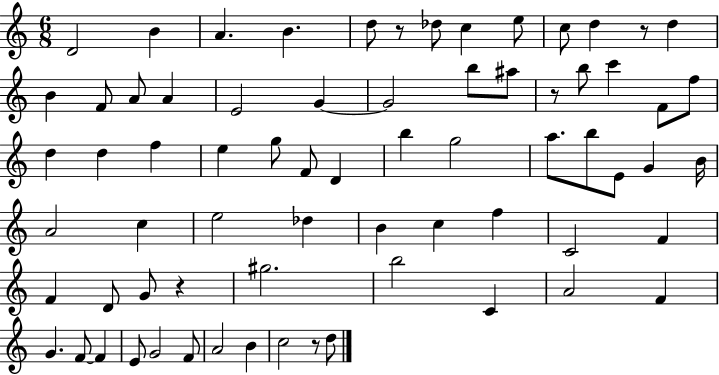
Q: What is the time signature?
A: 6/8